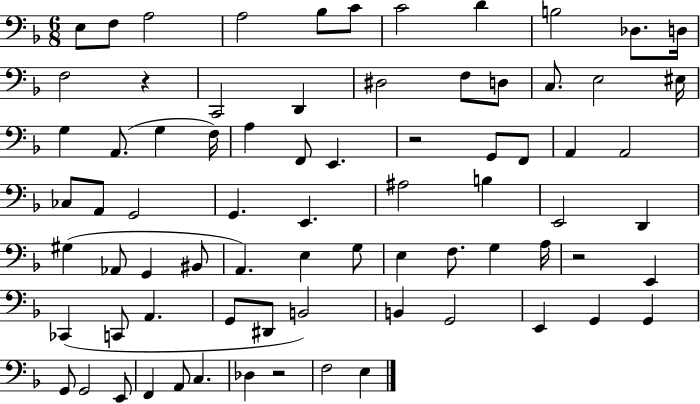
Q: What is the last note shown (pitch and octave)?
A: E3